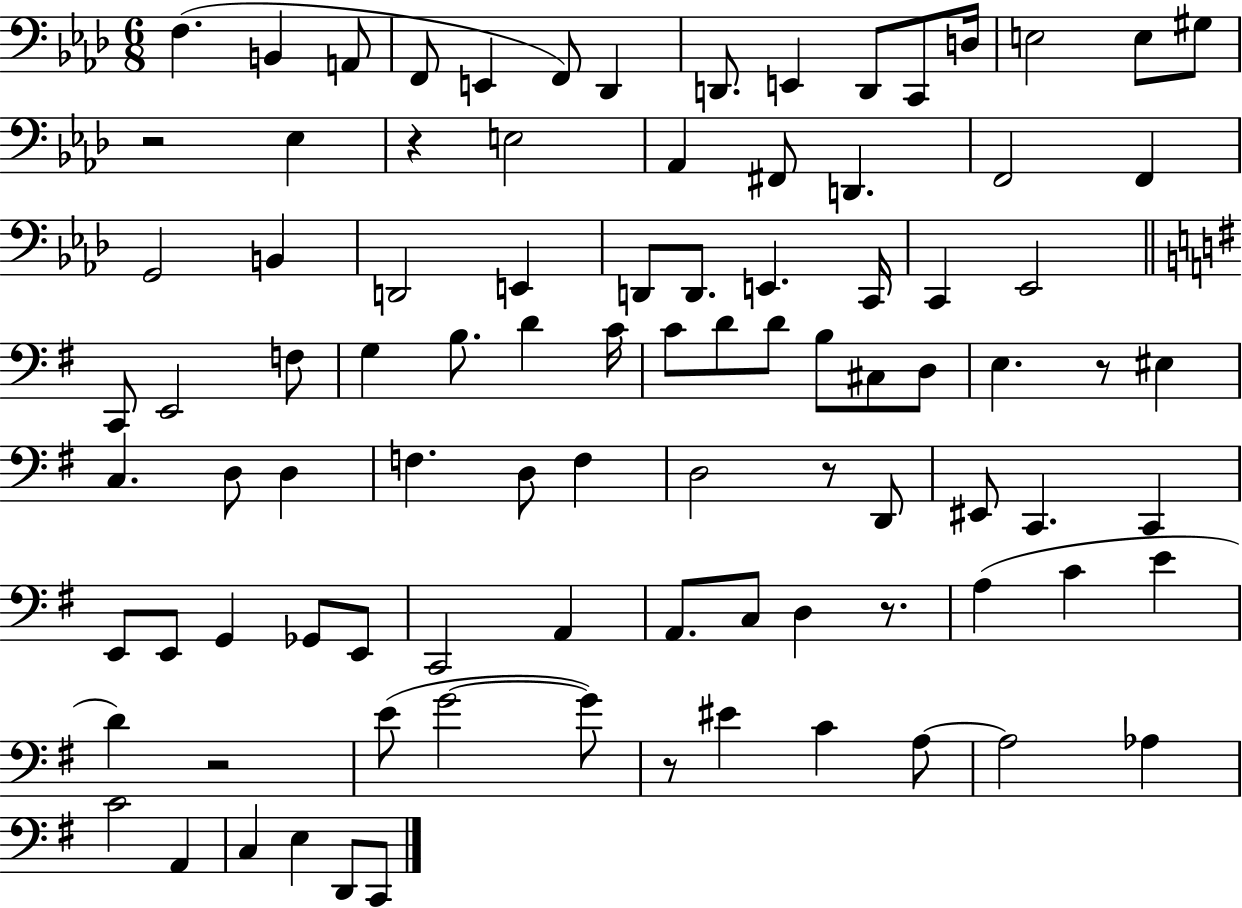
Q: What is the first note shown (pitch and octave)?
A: F3